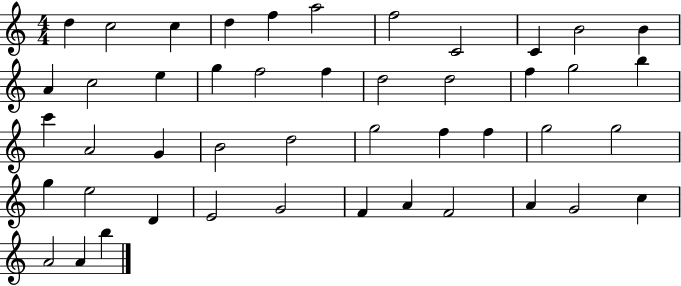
{
  \clef treble
  \numericTimeSignature
  \time 4/4
  \key c \major
  d''4 c''2 c''4 | d''4 f''4 a''2 | f''2 c'2 | c'4 b'2 b'4 | \break a'4 c''2 e''4 | g''4 f''2 f''4 | d''2 d''2 | f''4 g''2 b''4 | \break c'''4 a'2 g'4 | b'2 d''2 | g''2 f''4 f''4 | g''2 g''2 | \break g''4 e''2 d'4 | e'2 g'2 | f'4 a'4 f'2 | a'4 g'2 c''4 | \break a'2 a'4 b''4 | \bar "|."
}